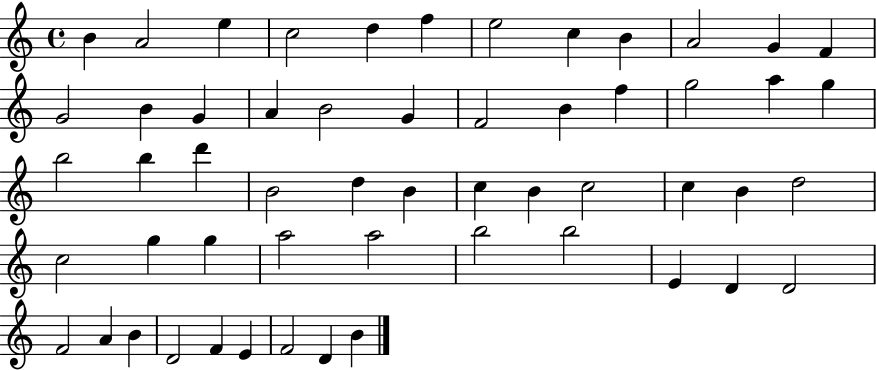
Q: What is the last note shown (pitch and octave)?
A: B4